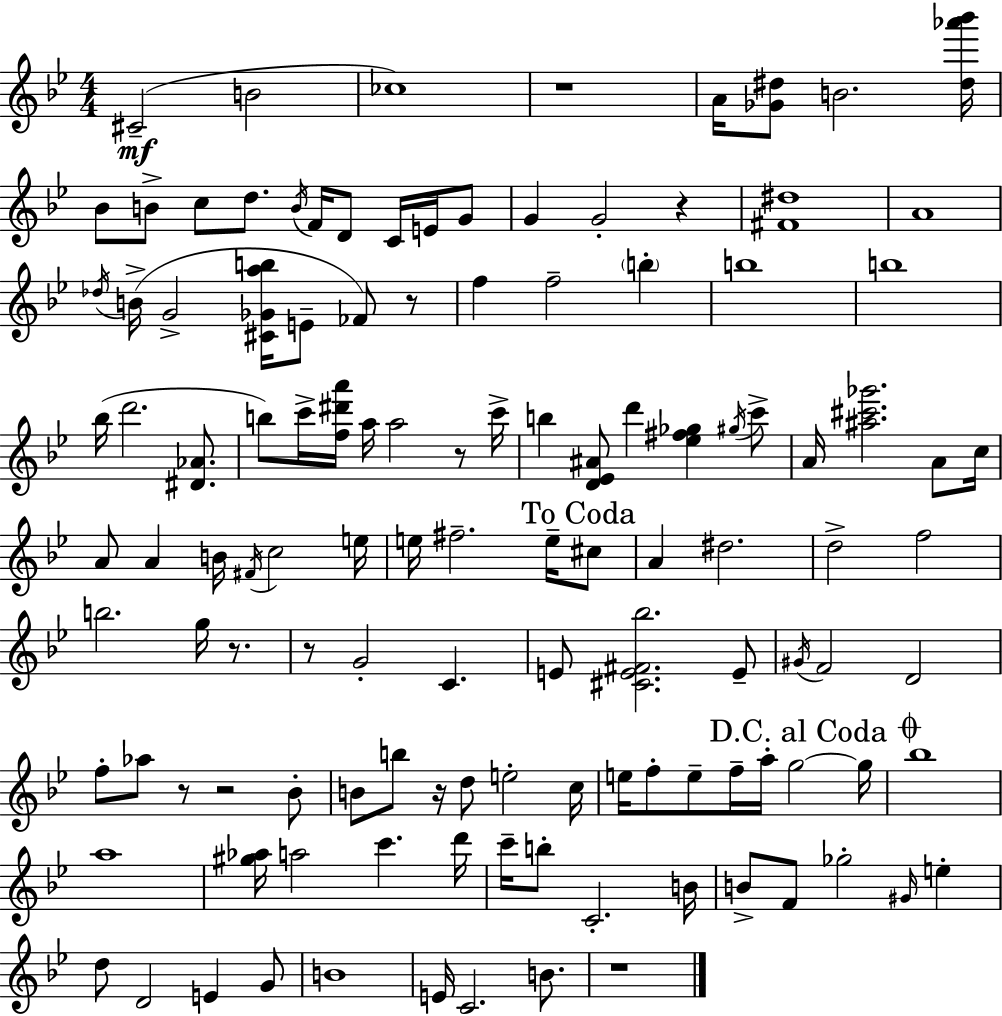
{
  \clef treble
  \numericTimeSignature
  \time 4/4
  \key g \minor
  cis'2--(\mf b'2 | ces''1) | r1 | a'16 <ges' dis''>8 b'2. <dis'' aes''' bes'''>16 | \break bes'8 b'8-> c''8 d''8. \acciaccatura { b'16 } f'16 d'8 c'16 e'16 g'8 | g'4 g'2-. r4 | <fis' dis''>1 | a'1 | \break \acciaccatura { des''16 } b'16->( g'2-> <cis' ges' a'' b''>16 e'8-- fes'8) r8 | f''4 f''2-- \parenthesize b''4-. | b''1 | b''1 | \break bes''16( d'''2. <dis' aes'>8. | b''8) c'''16-> <f'' dis''' a'''>16 a''16 a''2 r8 c'''16-> | b''4 <d' ees' ais'>8 d'''4 <ees'' fis'' ges''>4 \acciaccatura { gis''16 } c'''8-> | a'16 <ais'' cis''' ges'''>2. a'8 c''16 | \break a'8 a'4 b'16 \acciaccatura { fis'16 } c''2 e''16 | e''16 fis''2.-- e''16-- cis''8 | \once \override Score.RehearsalMark.break-visibility = #begin-of-line-invisible \once \override Score.RehearsalMark.self-alignment-X = #RIGHT \mark "To Coda" a'4 dis''2. | d''2-> f''2 | \break b''2. g''16 r8. | r8 g'2-. c'4. | e'8 <cis' e' fis' bes''>2. e'8-- | \acciaccatura { gis'16 } f'2 d'2 | \break f''8-. aes''8 r8 r2 bes'8-. | b'8 b''8 r16 d''8 e''2-. c''16 | e''16 f''8-. e''8-- f''16-- a''16-. g''2~ g''16 | \once \override Score.RehearsalMark.break-visibility = #begin-of-line-invisible \once \override Score.RehearsalMark.self-alignment-X = #RIGHT \mark "D.C. al Coda" <>^\markup { \musicglyph "scripts.coda" } bes''1 | \break a''1 | <gis'' aes''>16 a''2 c'''4. d'''16 | c'''16-- b''8-. c'2.-. b'16 | b'8-> f'8 ges''2-. \grace { gis'16 } e''4-. | \break d''8 d'2 e'4 g'8 | b'1 | e'16 c'2. b'8. | r1 | \break \bar "|."
}